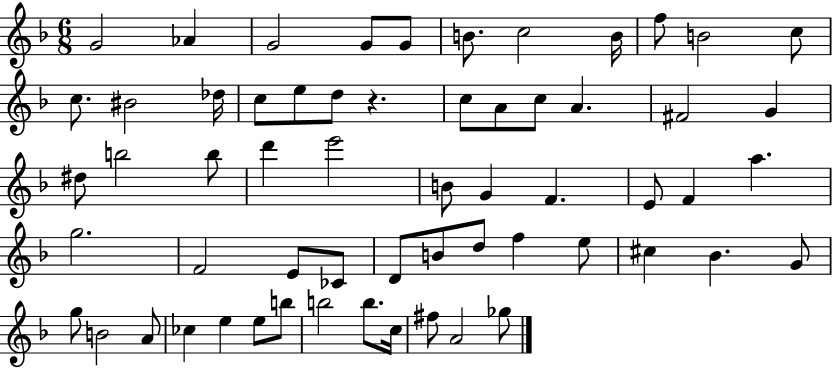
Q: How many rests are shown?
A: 1